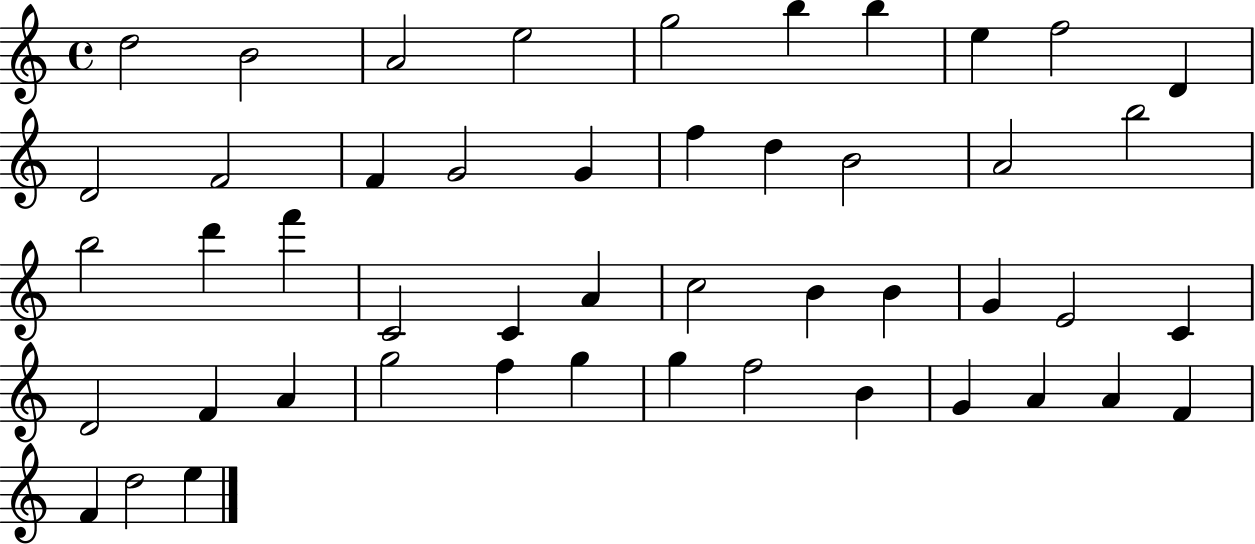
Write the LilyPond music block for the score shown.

{
  \clef treble
  \time 4/4
  \defaultTimeSignature
  \key c \major
  d''2 b'2 | a'2 e''2 | g''2 b''4 b''4 | e''4 f''2 d'4 | \break d'2 f'2 | f'4 g'2 g'4 | f''4 d''4 b'2 | a'2 b''2 | \break b''2 d'''4 f'''4 | c'2 c'4 a'4 | c''2 b'4 b'4 | g'4 e'2 c'4 | \break d'2 f'4 a'4 | g''2 f''4 g''4 | g''4 f''2 b'4 | g'4 a'4 a'4 f'4 | \break f'4 d''2 e''4 | \bar "|."
}